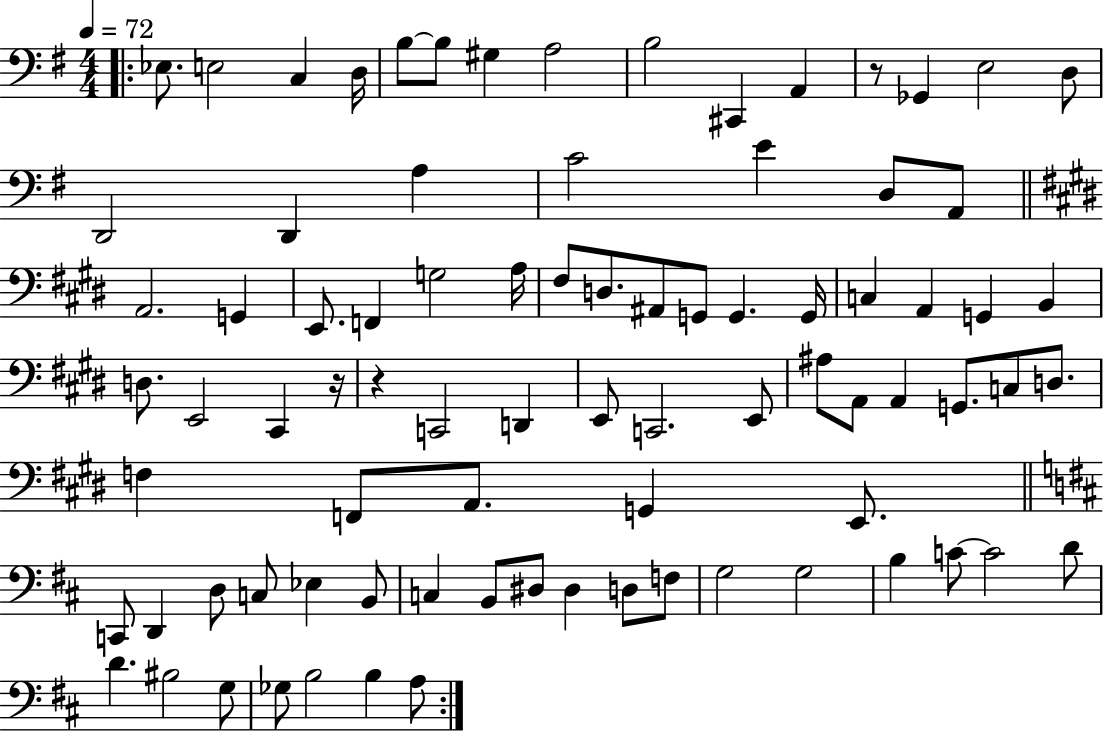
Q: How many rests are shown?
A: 3